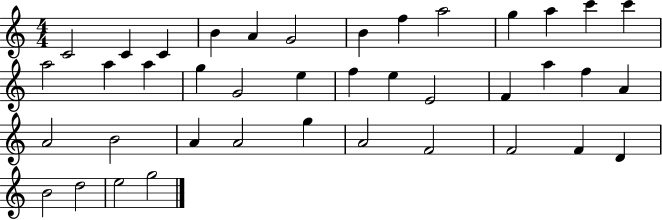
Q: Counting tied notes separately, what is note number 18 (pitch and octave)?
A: G4